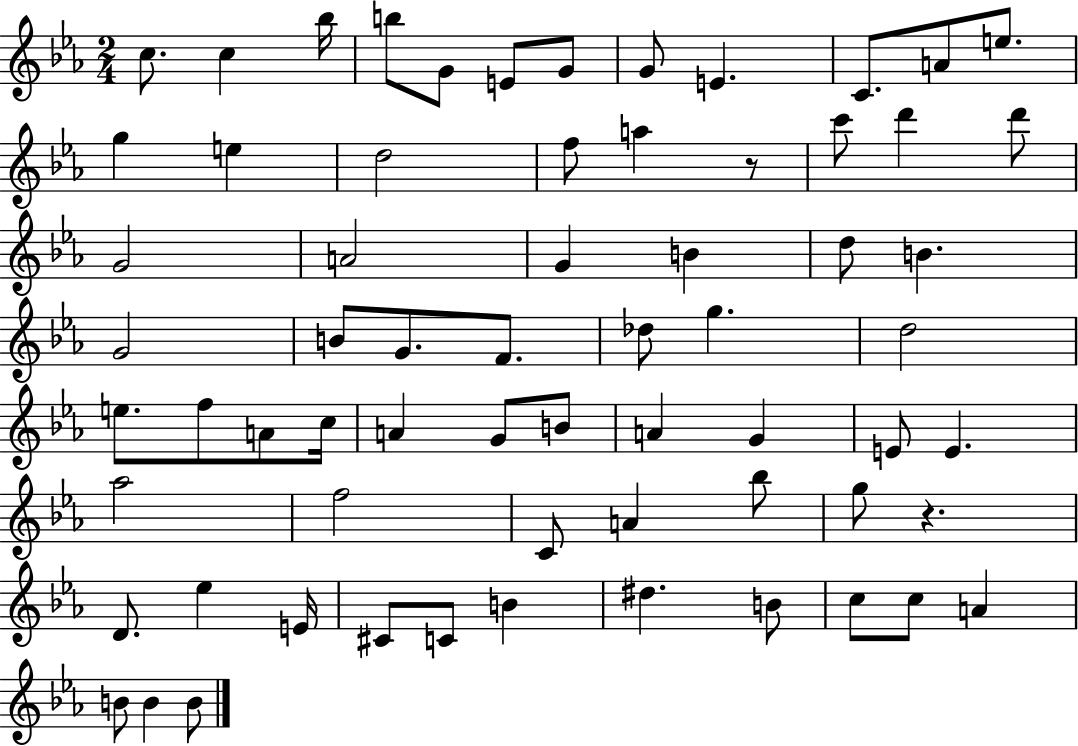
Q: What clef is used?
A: treble